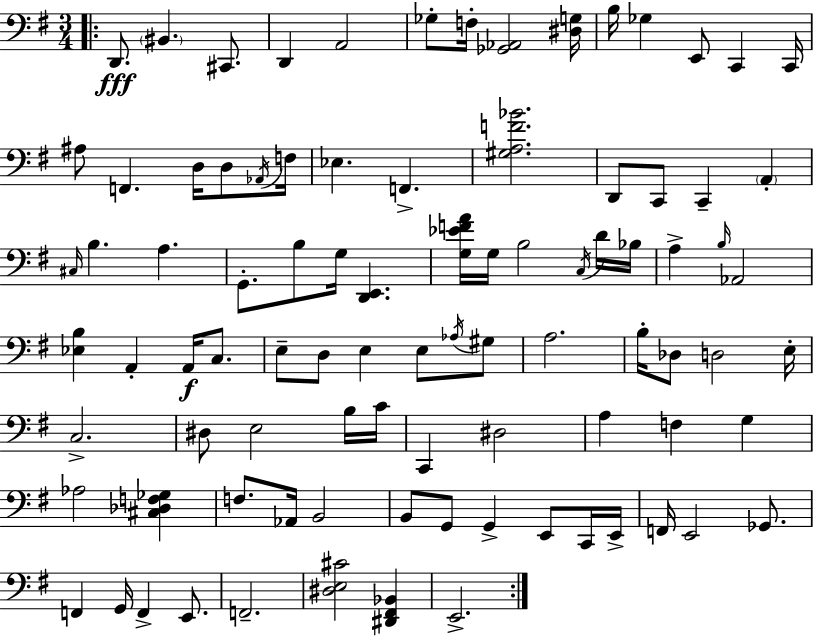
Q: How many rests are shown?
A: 0